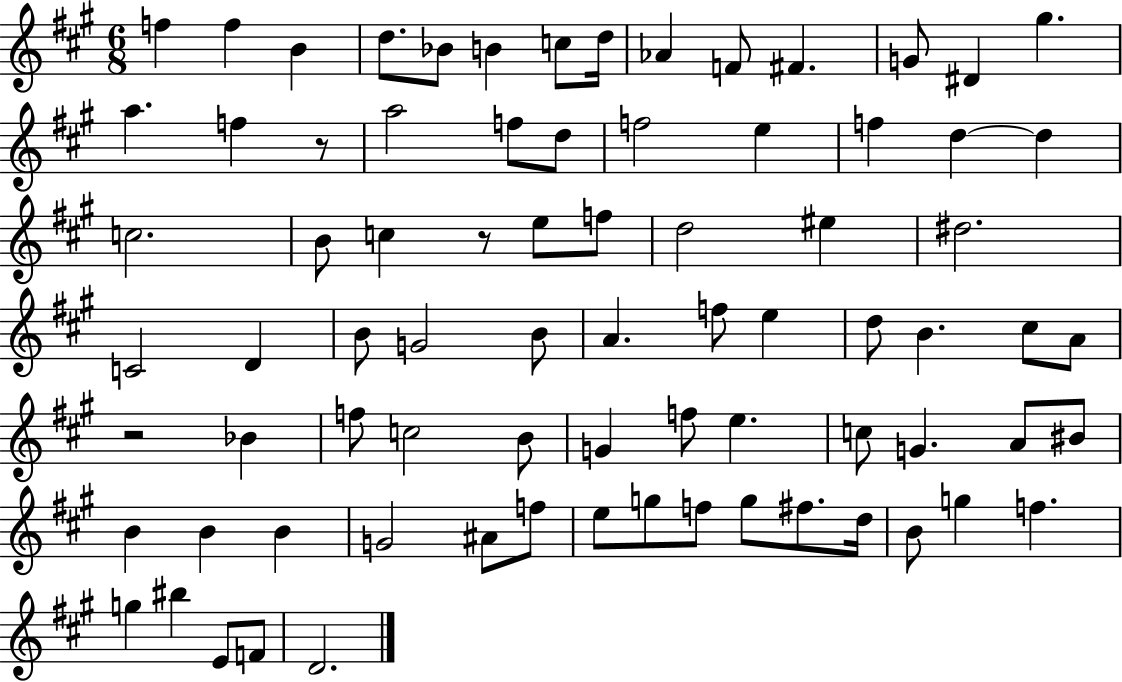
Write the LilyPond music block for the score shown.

{
  \clef treble
  \numericTimeSignature
  \time 6/8
  \key a \major
  f''4 f''4 b'4 | d''8. bes'8 b'4 c''8 d''16 | aes'4 f'8 fis'4. | g'8 dis'4 gis''4. | \break a''4. f''4 r8 | a''2 f''8 d''8 | f''2 e''4 | f''4 d''4~ d''4 | \break c''2. | b'8 c''4 r8 e''8 f''8 | d''2 eis''4 | dis''2. | \break c'2 d'4 | b'8 g'2 b'8 | a'4. f''8 e''4 | d''8 b'4. cis''8 a'8 | \break r2 bes'4 | f''8 c''2 b'8 | g'4 f''8 e''4. | c''8 g'4. a'8 bis'8 | \break b'4 b'4 b'4 | g'2 ais'8 f''8 | e''8 g''8 f''8 g''8 fis''8. d''16 | b'8 g''4 f''4. | \break g''4 bis''4 e'8 f'8 | d'2. | \bar "|."
}